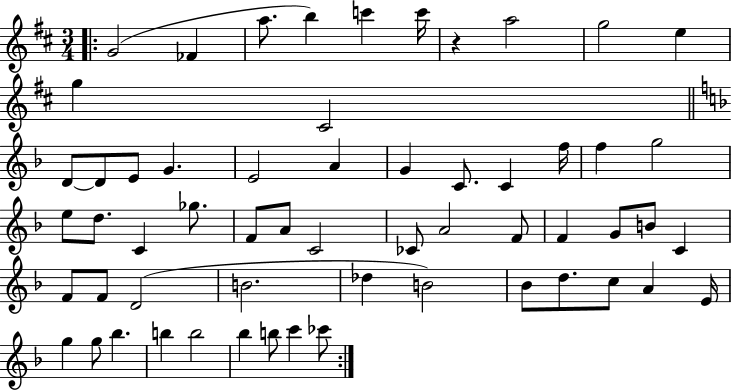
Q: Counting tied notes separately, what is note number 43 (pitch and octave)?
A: B4